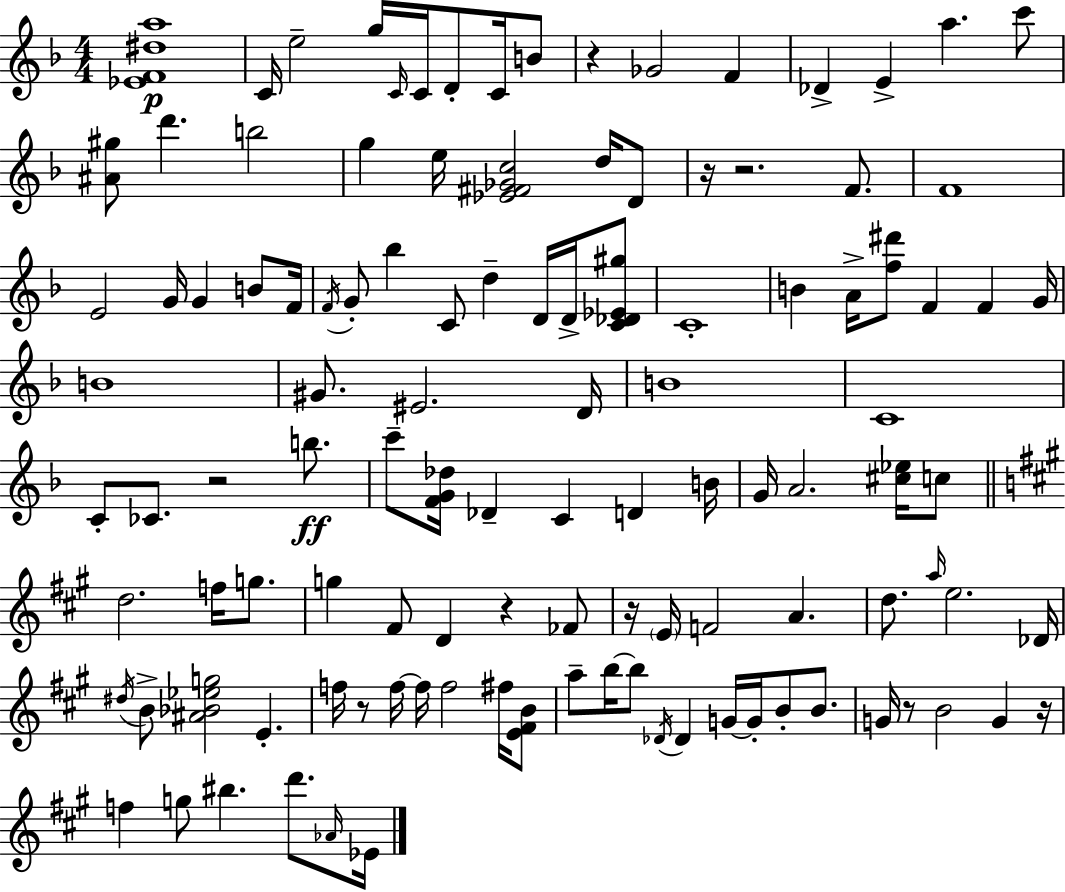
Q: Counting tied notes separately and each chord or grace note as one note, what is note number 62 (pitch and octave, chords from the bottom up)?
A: A4